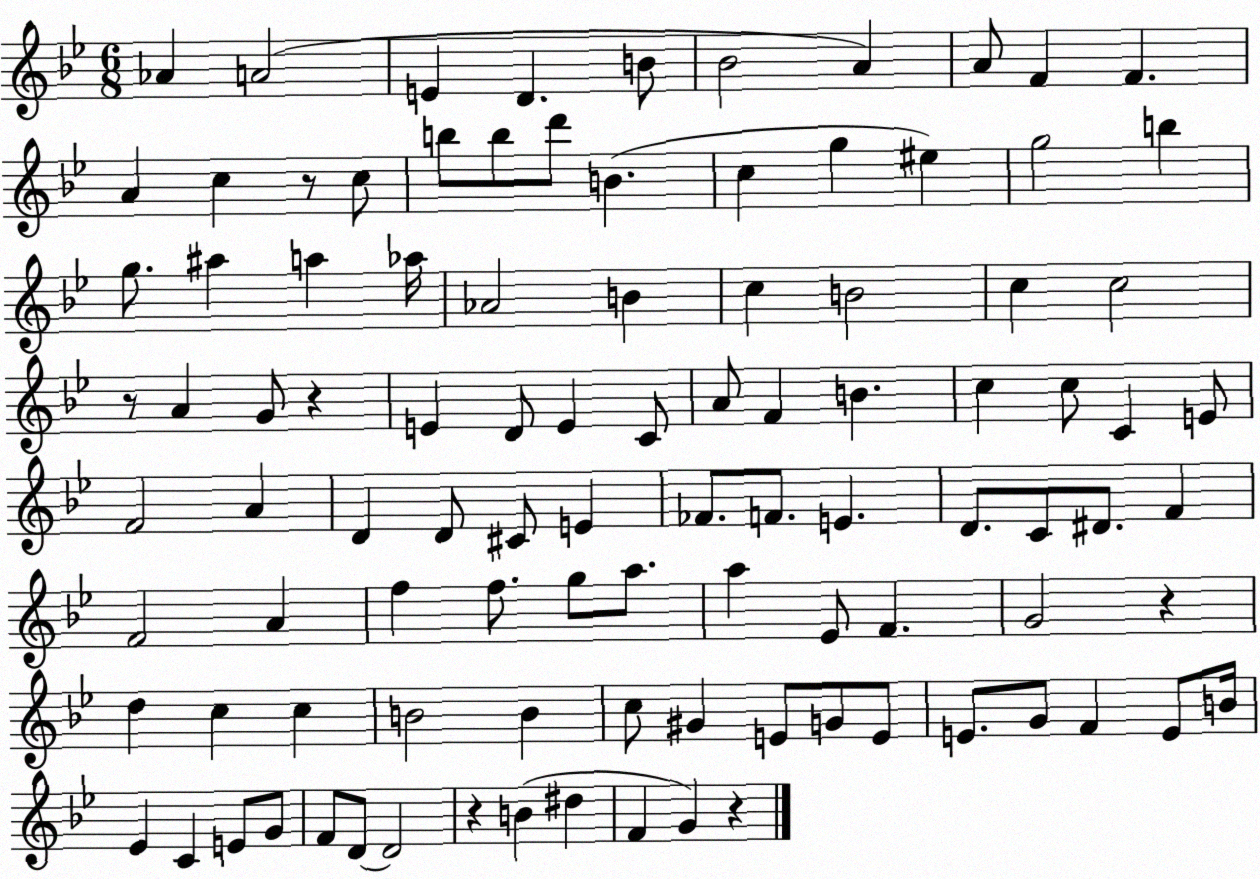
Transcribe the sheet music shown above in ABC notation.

X:1
T:
M:6/8
L:1/8
K:Bb
_A2 (=A4 | =E2 D3 =B | B4 A2) | A F2 F3 |
A2 c2 z c | =b =b d' (=B3 | c2 g2 ^e2) | g4 =b2 |
g3/2 ^a2 =a2 _a/2 | _A4 =B2 | c2 =B4 | c2 c4 |
z A2 G z2 | =E2 D =E2 C | A F2 =B3 | c2 c C2 =E |
F4 A2 | D2 D ^C =E2 | _F3/2 =F3/2 =E3 | D3/2 C ^D3/2 F2 |
F4 A2 | f2 f3/2 g a3/2 | a2 E F3 | G4 z2 |
d2 c2 c2 | =B4 =B2 | c ^G2 =E =G =E | =E3/2 G F2 =E =B/2 |
E2 C2 =E G | F D- D4 | z2 (=B2 ^d2 | F2 G2) z2 |]